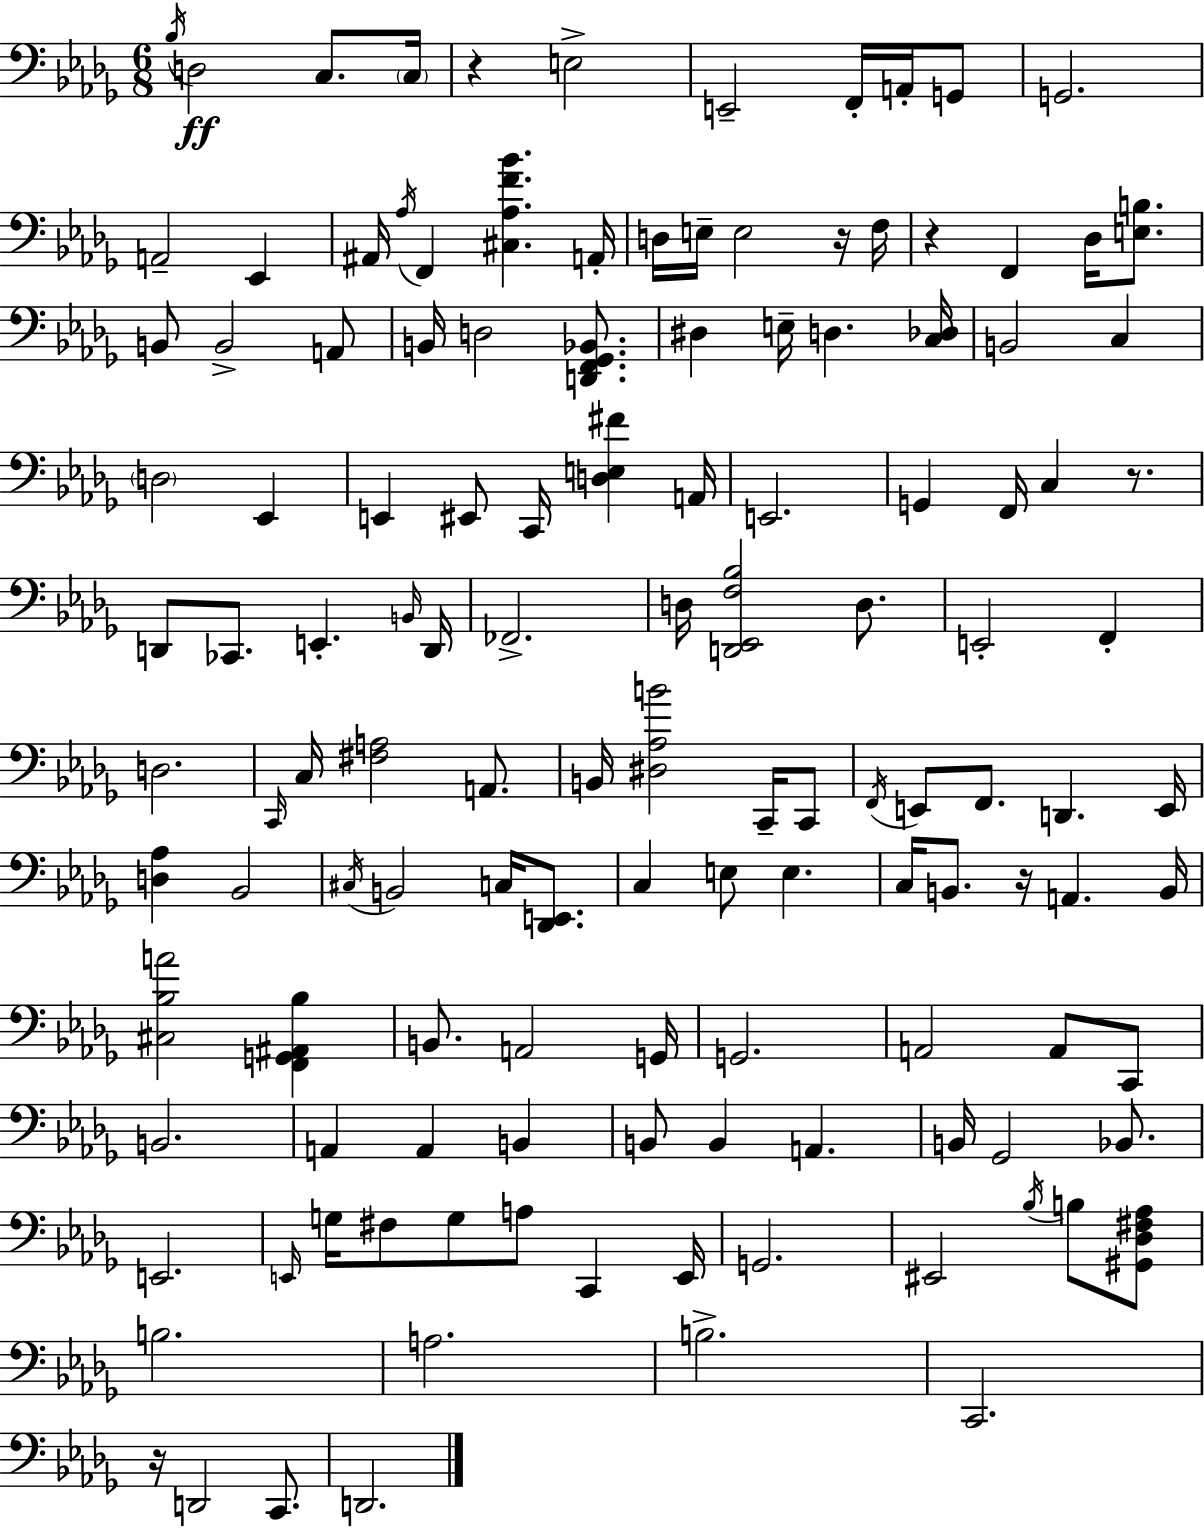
{
  \clef bass
  \numericTimeSignature
  \time 6/8
  \key bes \minor
  \acciaccatura { bes16 }\ff d2 c8. \parenthesize c16 | r4 e2-> | e,2-- f,16-. a,16-. g,8 | g,2. | \break a,2-- ees,4 | ais,16 \acciaccatura { aes16 } f,4 <cis aes f' bes'>4. a,16-. | d16 e16-- e2 r16 f16 | r4 f,4 des16 <e b>8. | \break b,8 b,2-> a,8 | b,16 d2 <d, f, ges, bes,>8. | dis4 e16-- d4. <c des>16 | b,2 c4 | \break \parenthesize d2 ees,4 | e,4 eis,8 c,16 <d e fis'>4 a,16 | e,2. | g,4 f,16 c4 r8. | \break d,8 ces,8. e,4.-. \grace { b,16 } d,16 | fes,2.-> | d16 <d, ees, f bes>2 d8. | e,2-. f,4-. | \break d2. | \grace { c,16 } c16 <fis a>2 a,8. | b,16 <dis aes b'>2 c,16-- c,8 | \acciaccatura { f,16 } e,8 f,8. d,4. e,16 | \break <d aes>4 bes,2 | \acciaccatura { cis16 } b,2 c16 <des, e,>8. | c4 e8 e4. | c16 b,8. r16 a,4. b,16 | \break <cis bes a'>2 <f, g, ais, bes>4 | b,8. a,2 g,16 | g,2. | a,2 a,8 c,8 | \break b,2. | a,4 a,4 b,4 | b,8 b,4 a,4. | b,16 ges,2 bes,8. | \break e,2. | \grace { e,16 } g16 fis8 g8 a8 c,4 e,16 | g,2. | eis,2 \acciaccatura { bes16 } b8 <gis, des fis aes>8 | \break b2. | a2. | b2.-> | c,2. | \break r16 d,2 c,8. | d,2. | \bar "|."
}